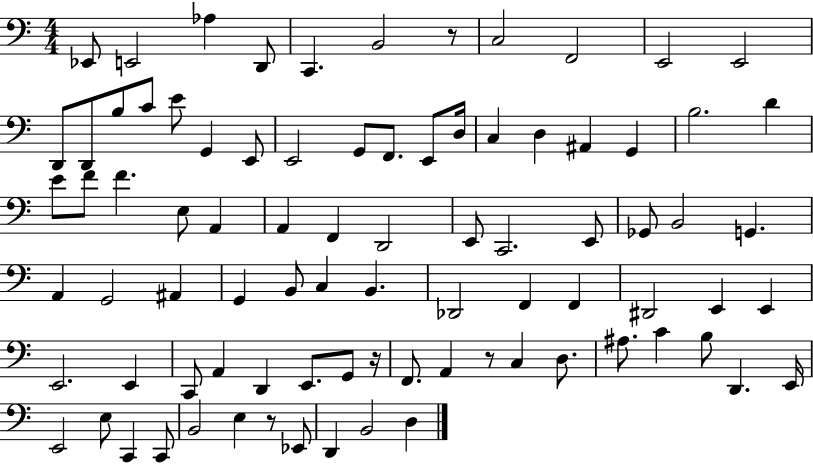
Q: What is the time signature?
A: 4/4